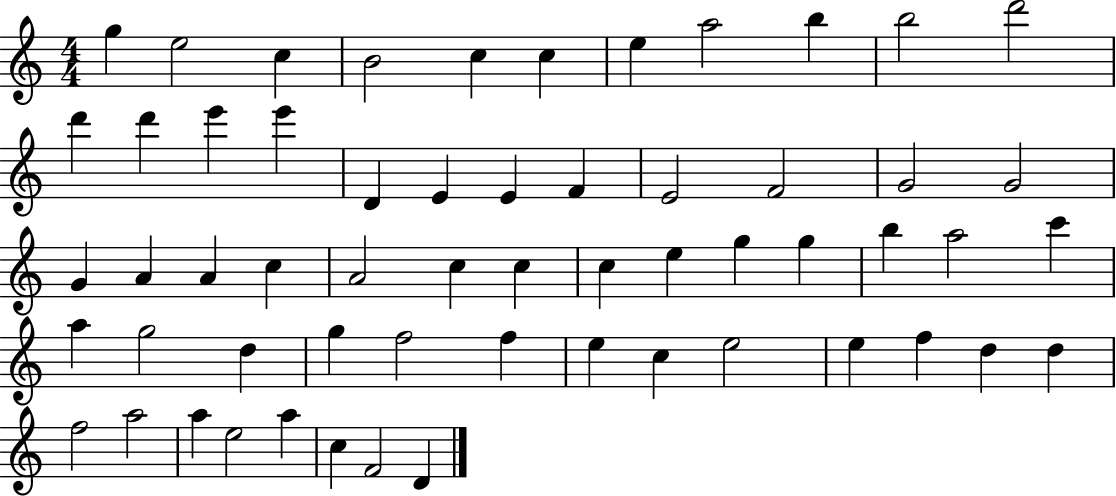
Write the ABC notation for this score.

X:1
T:
M:4/4
L:1/8
K:C
g2 e4 c2 | B4 c2 c2 | e2 a4 b2 | b4 d'4 |
d'2 d'2 e'2 e'2 | D2 E2 E2 F2 | E4 F4 | G4 G4 |
G2 A2 A2 c2 | A4 c2 c2 | c2 e2 g2 g2 | b2 a4 c'2 |
a2 g4 d2 | g2 f4 f2 | e2 c2 e4 | e2 f2 d2 d2 |
f4 a4 | a2 e4 a2 | c2 F4 D2 |]